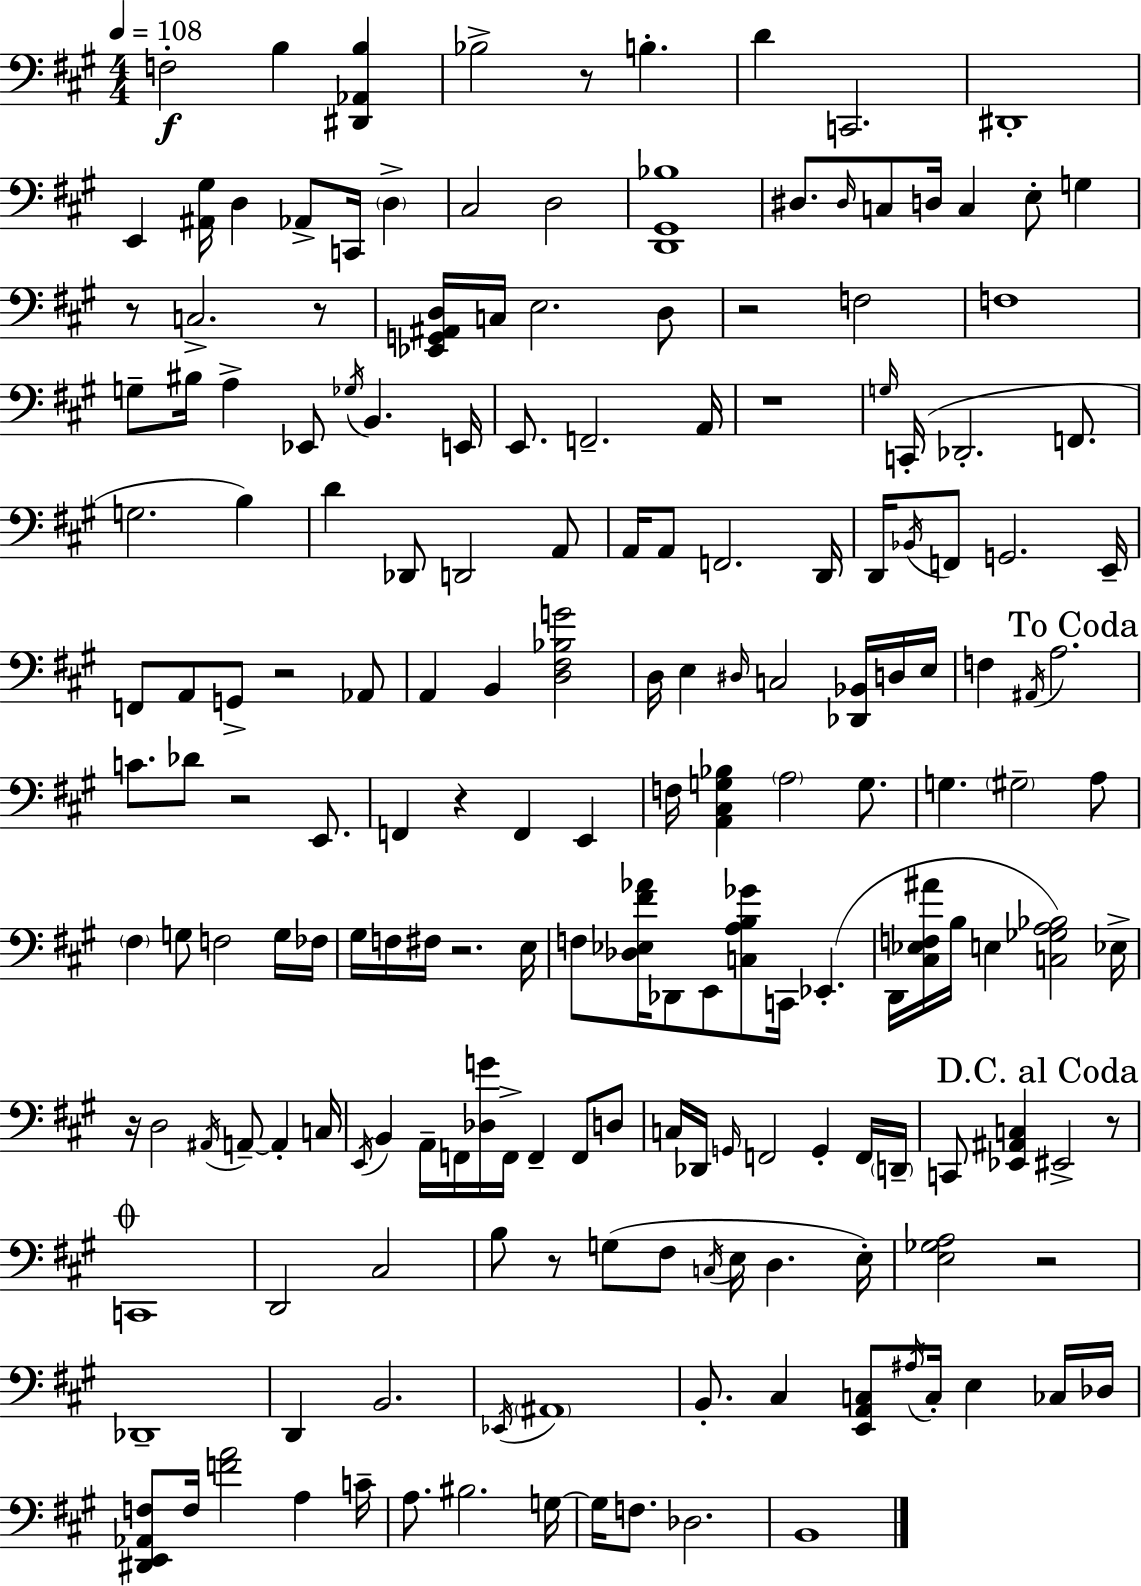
X:1
T:
M:4/4
L:1/8
Q:1/4=108
K:A clef=bass
!f!.=F,4 B,2 [^D,,_A,,B,]2 | !accent!_B,4 z .=B,3 | D2 =C,,6 | .^D,,8 |
E,,2 [^A,,G,]/2 D,2 !accent!_A,, =C,,/2 !accent!D,2 | C,4 D,4 | [D,,G,,_B,]8 | ^D,3/2 {^D,/2} =C, =D,/2 =C,2 .E, =G,2 |
z !accent!=C,6 z | [_E,,=G,,^A,,D,]/2 =C,/2 =E,6 D, | z4 =F,4 | =F,8 |
!tenuto!=G, ^B,/2 !accent!A,2 _E,, {/_G,/2} =B,,3 =E,,/2 | E,,3/2 !tenuto!=F,,6 A,,/2 | z8 | {=G,/2} (.=C,,/2 ._D,,6 =F,,3/2 |
=G,6 B,2) | D2 _D,, =D,,4 A,, | A,,/2 A,, =F,,6 D,,/2 | D,,/2 {/_B,,/2} =F,, =G,,6 !tenuto!E,,/2 |
=F,, A,, !accent!=G,, z4 _A,, | A,,2 B,,2 [D,F,_B,=G]4 | D,/2 E,2 {^D,/2} =C,4 [_D,,_B,,]/2 =D,/2 E,/2 | =F,2 {/^A,,/2} =A,6 "^To Coda"|
=C3/2 _D z4 E,,3/2 | =F,,2 z2 =F,,2 E,,2 | =F,/2 [A,,C,=G,_B,]2 A,4 =G,3/2 | =G,3 !tenuto!^G,4 A, |
F,2 =G, =F,4 =G,/2 _F,/2 | G,/2 =F,/2 ^F,/2 z6 E,/2 | =F, [_D,_E,^F_A]/2 _D,, =E,, [=C,=A,B,_G] =C,,/2 (._E,,3 | D,,/2 [C,_E,=F,^A]/2 B,/2 =E,2 [=C,_G,=A,_B,]4) !accent!_E,/2 |
z/2 D,4 {/^A,,/2} !tenuto!=A,,- .=A,,2 =C,/2 | {/E,,/2} B,,2 !tenuto!A,,/2 =F,,/2 [_D,=G]/2 !accent!=F,,/2 !tenuto!=F,,2 =F,, =D, | =C,/2 _D,,/2 {=G,,/2} =F,,4 .=G,,2 =F,,/2 !tenuto!=D,,/2 | =C,, [_E,,^A,,=C,]2 !accent!^E,,4 z "^D.C. al Coda"|
!coda!=C,,8 | D,,4 C,4 | B, z (=G, F, {/=C,/2} E,/2 D,3 .E,/2) | [E,_G,A,]4 z4 |
!tenuto!_D,,8 | D,,2 B,,6 | {/_E,,/2} ^A,,8 | .B,,3/2 C,2 [E,,A,,=C,] {/^A,/2} .=C,/2 E,2 _C,/2 _D,/2 |
[^D,,E,,_A,,=F,] =F,/2 [=F=A]4 =A,2 !tenuto!=C/2 | A,3/2 ^B,6 =G,/2- | =G,/2 =F,3/2 _D,6 | B,,8 |]